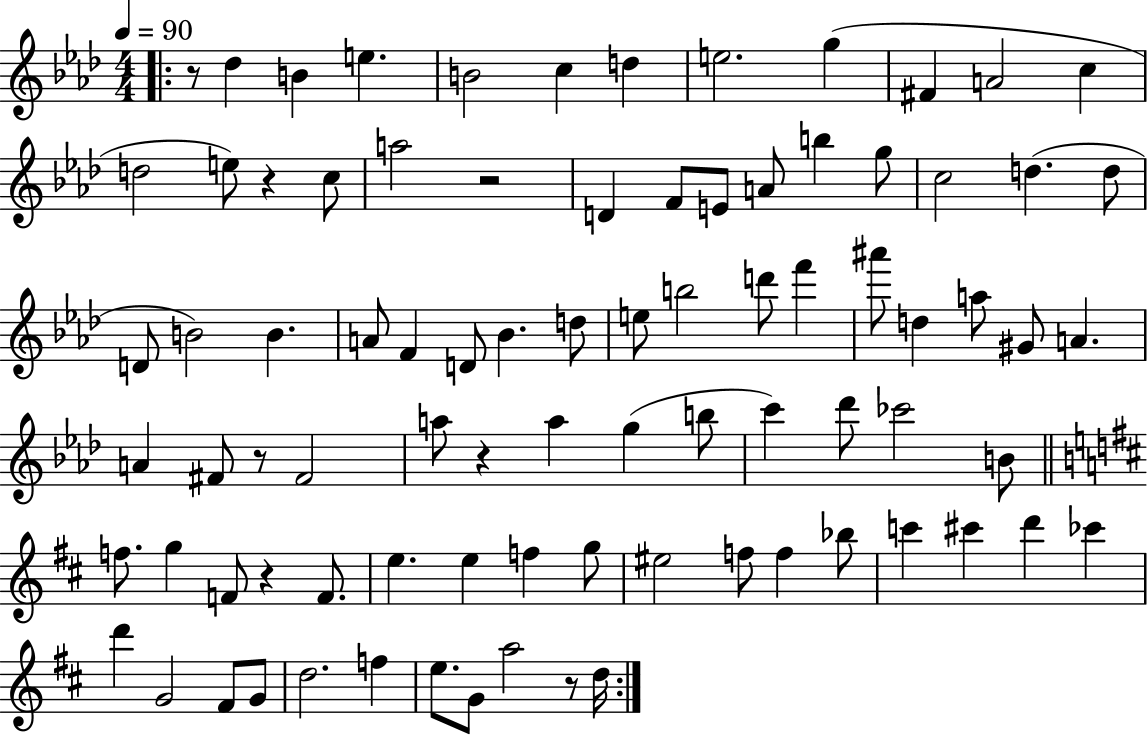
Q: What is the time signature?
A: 4/4